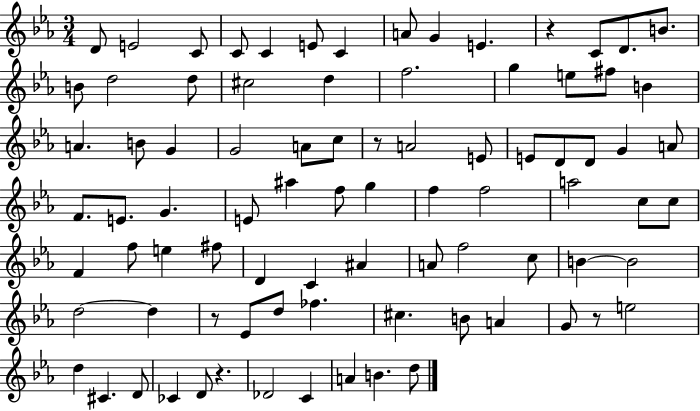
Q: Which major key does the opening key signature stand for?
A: Eb major